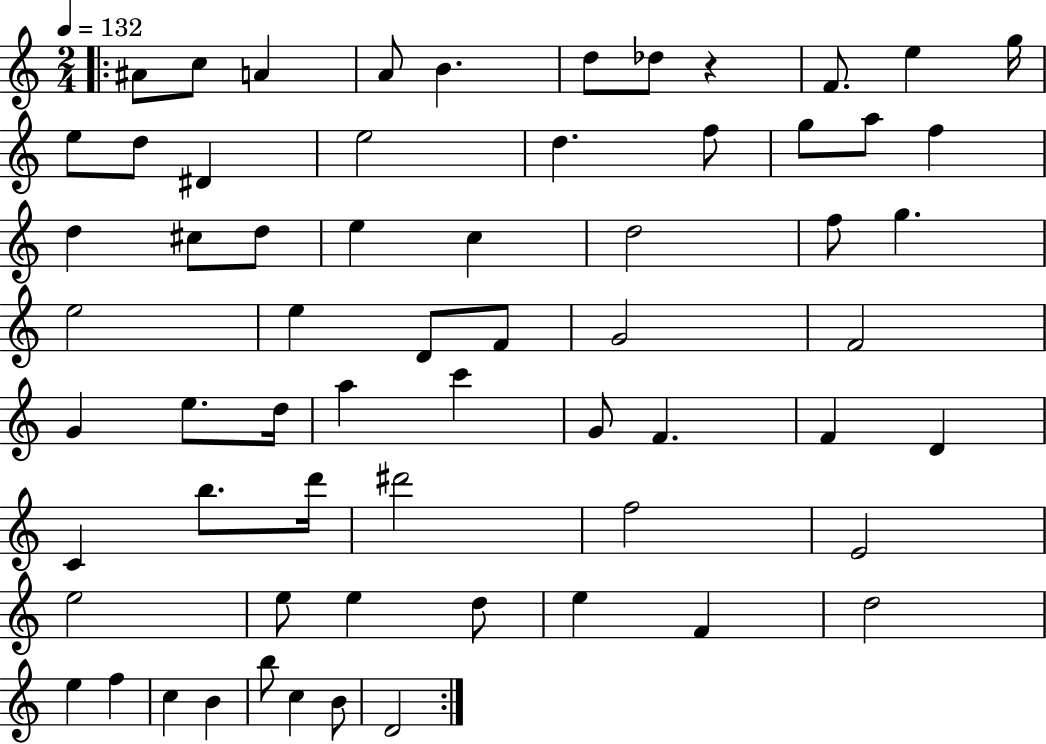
X:1
T:
M:2/4
L:1/8
Q:1/4=132
K:C
|: ^A c =A2 | A B3 | d _d z2 | F3/2 e2 g/2 |
e d ^D2 | e4 | d3 f | g a f2 |
d2 ^c d | e2 c2 | d4 | f g3 |
e4 | e2 D F | G4 | F4 |
G2 e3/2 d/2 | a2 c'2 | G F3 | F2 D2 |
C2 b3/2 d'/2 | ^d'4 | f4 | E4 |
e4 | e e2 d | e2 F2 | d4 |
e2 f2 | c2 B2 | b c2 B | D4 :|